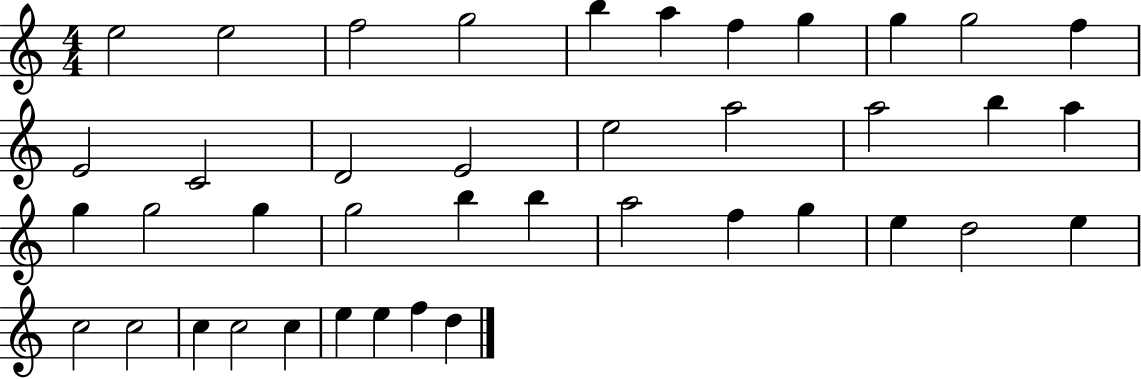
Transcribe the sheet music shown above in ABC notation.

X:1
T:
M:4/4
L:1/8
K:C
e4 e4 | f4 g4 | b2 a2 f2 g2 | g2 g4 f2 |
E4 C4 | D4 E4 | e4 a4 | a4 b2 a2 |
g2 g4 g2 | g4 b2 b2 | a4 f2 g2 | e2 d4 e2 |
c4 c4 | c2 c4 c2 | e2 e2 f2 d2 |]